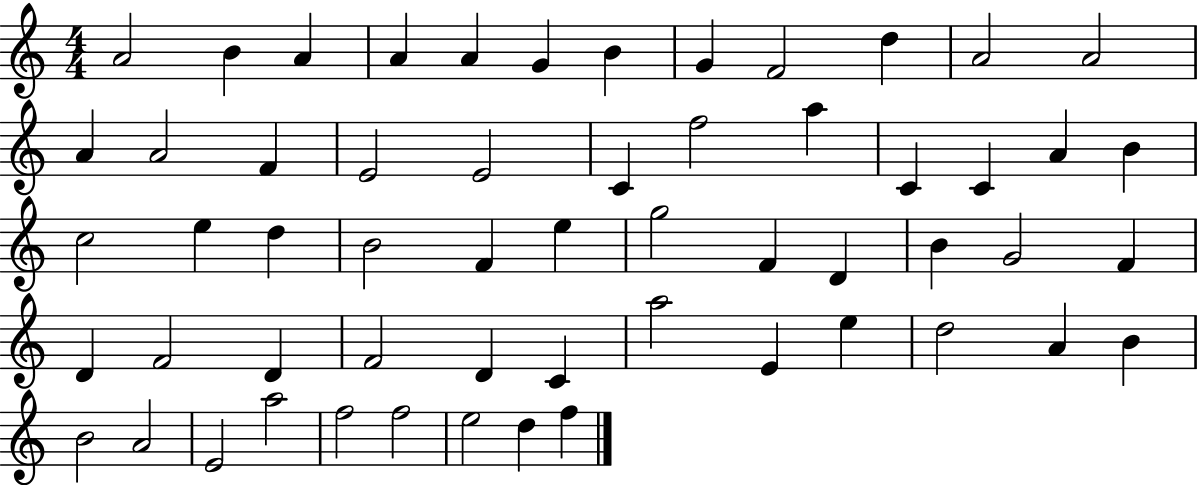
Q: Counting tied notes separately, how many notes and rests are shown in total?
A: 57